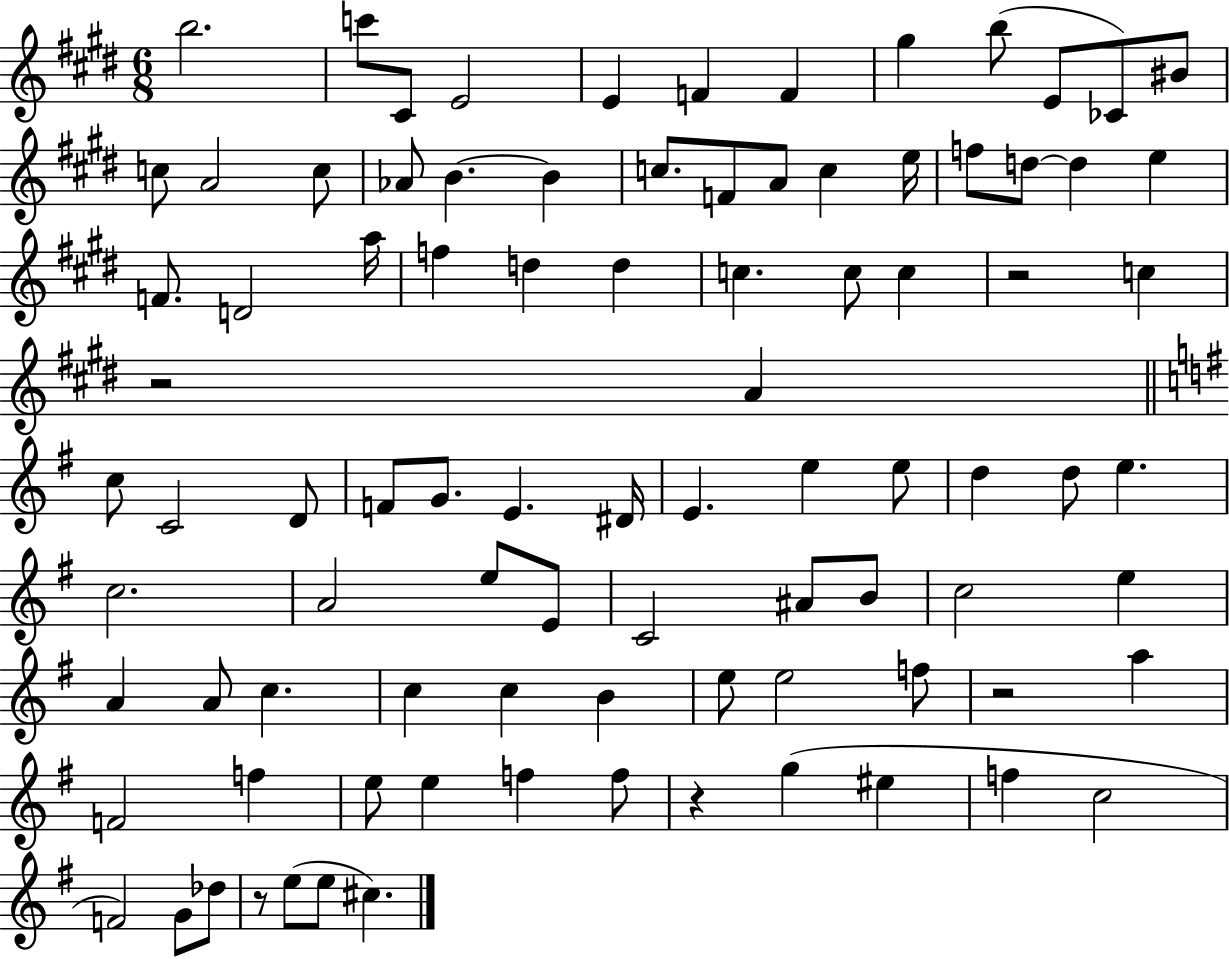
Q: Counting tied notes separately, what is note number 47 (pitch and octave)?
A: E5